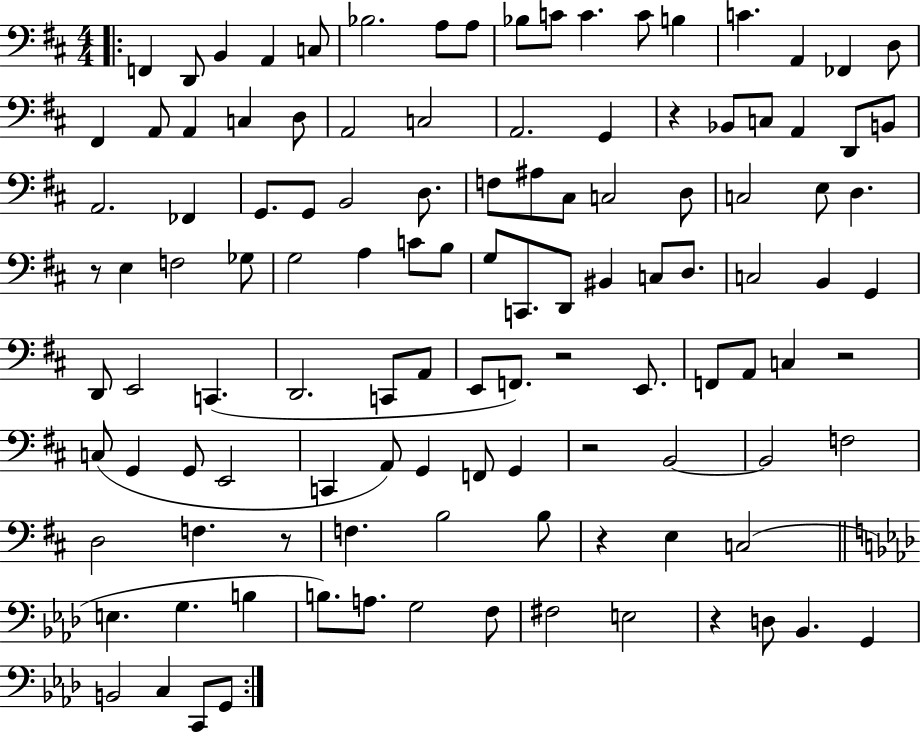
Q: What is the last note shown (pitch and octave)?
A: G2